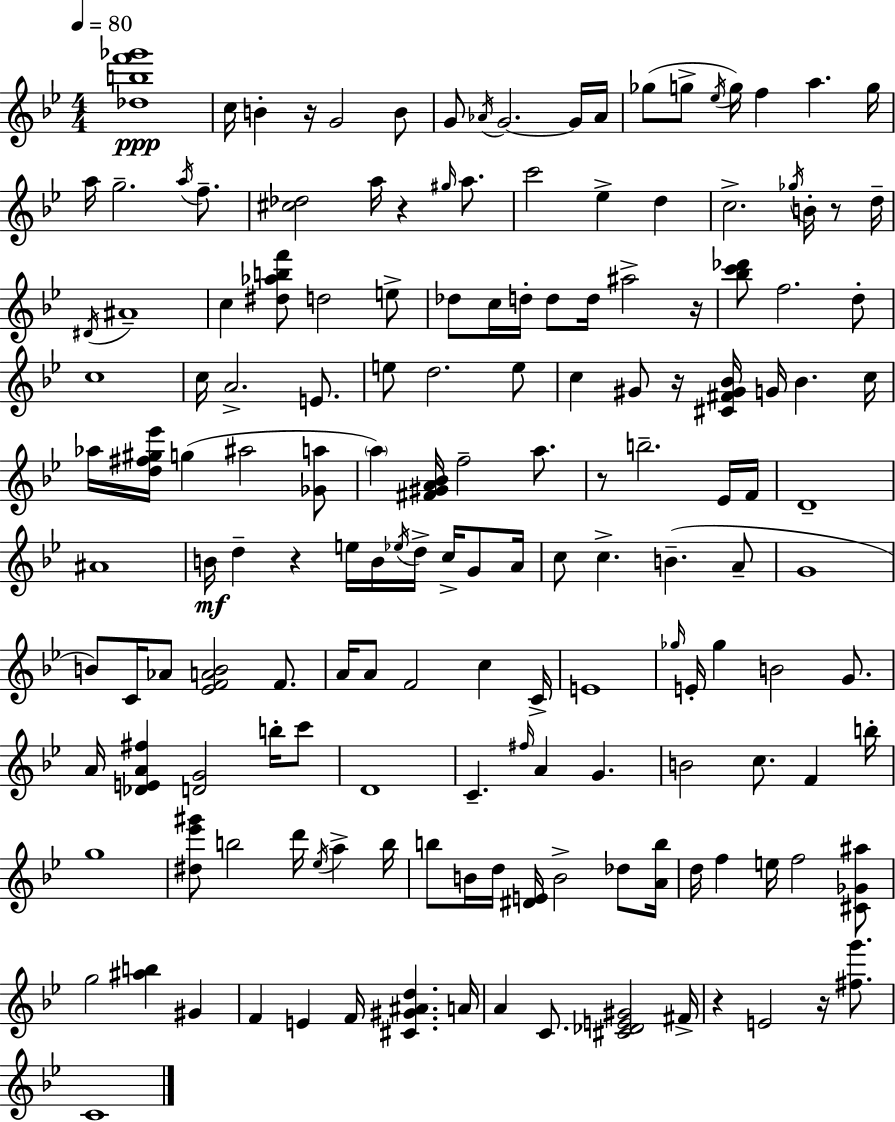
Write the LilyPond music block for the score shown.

{
  \clef treble
  \numericTimeSignature
  \time 4/4
  \key bes \major
  \tempo 4 = 80
  <des'' b'' f''' ges'''>1\ppp | c''16 b'4-. r16 g'2 b'8 | g'8 \acciaccatura { aes'16 } g'2.~ g'16 aes'16 | ges''8( g''8-> \acciaccatura { ees''16 }) g''16 f''4 a''4. g''16 | \break a''16 g''2.-- \acciaccatura { a''16 } f''8.-- | <cis'' des''>2 a''16 r4 \grace { gis''16 } a''8. | c'''2 ees''4-> d''4 | c''2.-> \acciaccatura { ges''16 } b'16-. r8 d''16-- | \break \acciaccatura { dis'16 } ais'1-- | c''4 <dis'' aes'' b'' f'''>8 d''2 e''8-> | des''8 c''16 d''16-. d''8 d''16 ais''2-> r16 | <bes'' c''' des'''>8 f''2. d''8-. | \break c''1 | c''16 a'2.-> e'8. | e''8 d''2. e''8 | c''4 gis'8 r16 <cis' fis' gis' bes'>16 g'16 bes'4. c''16 | \break aes''16 <d'' fis'' gis'' ees'''>16 g''4( ais''2 <ges' a''>8 | \parenthesize a''4) <fis' gis' a' bes'>16 f''2-- a''8. | r8 b''2.-- ees'16 f'16 | d'1-- | \break ais'1 | b'16\mf d''4-- r4 e''16 b'16 \acciaccatura { ees''16 } d''16-> c''16-> g'8 a'16 | c''8 c''4.-> b'4.--( a'8-- | g'1 | \break b'8) c'16 aes'8 <ees' f' a' b'>2 f'8. | a'16 a'8 f'2 c''4 c'16-> | e'1 | \grace { ges''16 } e'16-. ges''4 b'2 g'8. | \break a'16 <des' e' a' fis''>4 <d' g'>2 b''16-. c'''8 | d'1 | c'4.-- \grace { fis''16 } a'4 g'4. | b'2 c''8. f'4 b''16-. | \break g''1 | <dis'' ees''' gis'''>8 b''2 d'''16 \acciaccatura { ees''16 } a''4-> b''16 | b''8 b'16 d''16 <dis' e'>16 b'2-> des''8 <a' b''>16 | d''16 f''4 e''16 f''2 <cis' ges' ais''>8 | \break g''2 <ais'' b''>4 gis'4 | f'4 e'4 f'16 <cis' gis' ais' d''>4. a'16 | a'4 c'8. <cis' des' e' gis'>2 fis'16-> | r4 e'2 r16 <fis'' g'''>8. | \break c'1 | \bar "|."
}